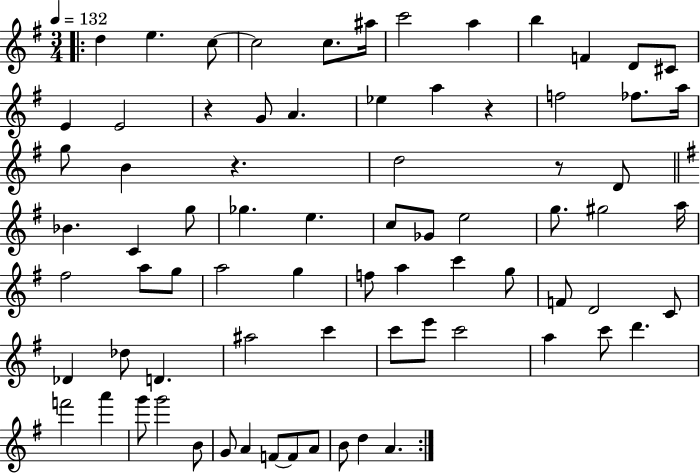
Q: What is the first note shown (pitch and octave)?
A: D5